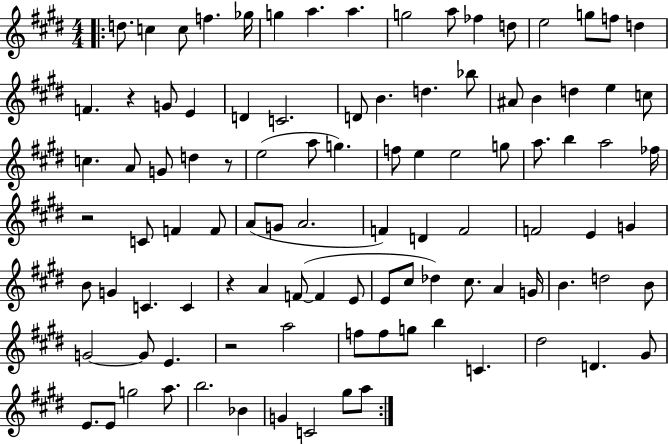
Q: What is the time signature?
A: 4/4